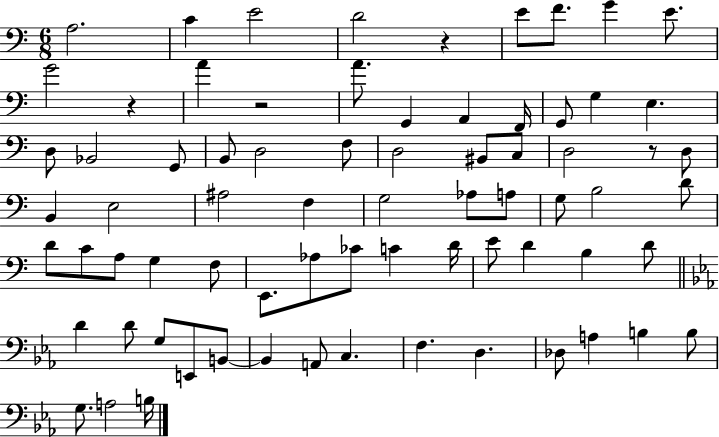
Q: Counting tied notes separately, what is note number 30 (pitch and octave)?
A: E3